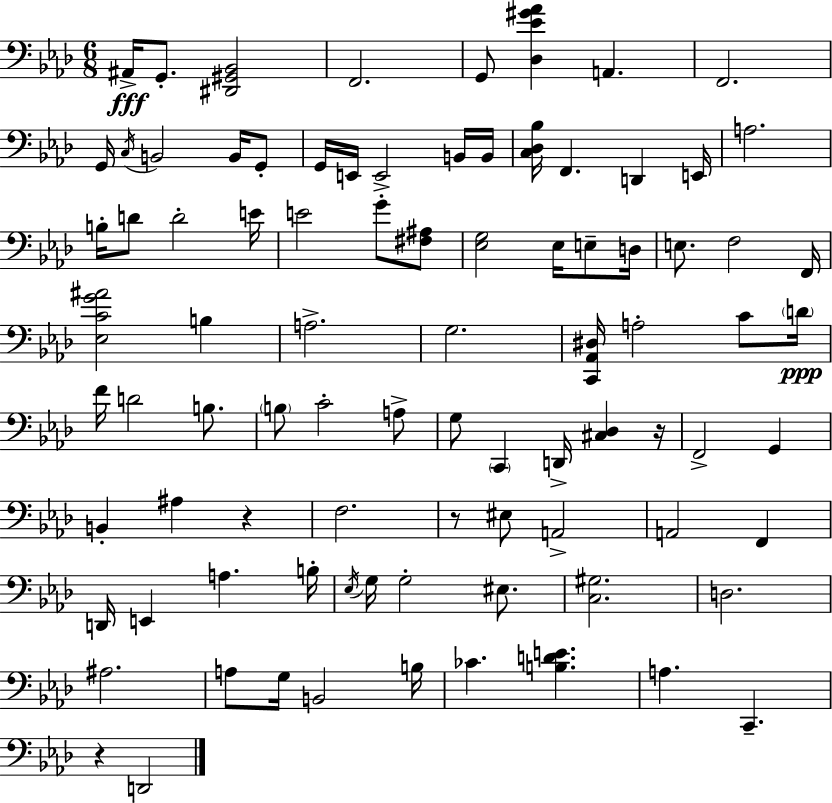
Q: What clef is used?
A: bass